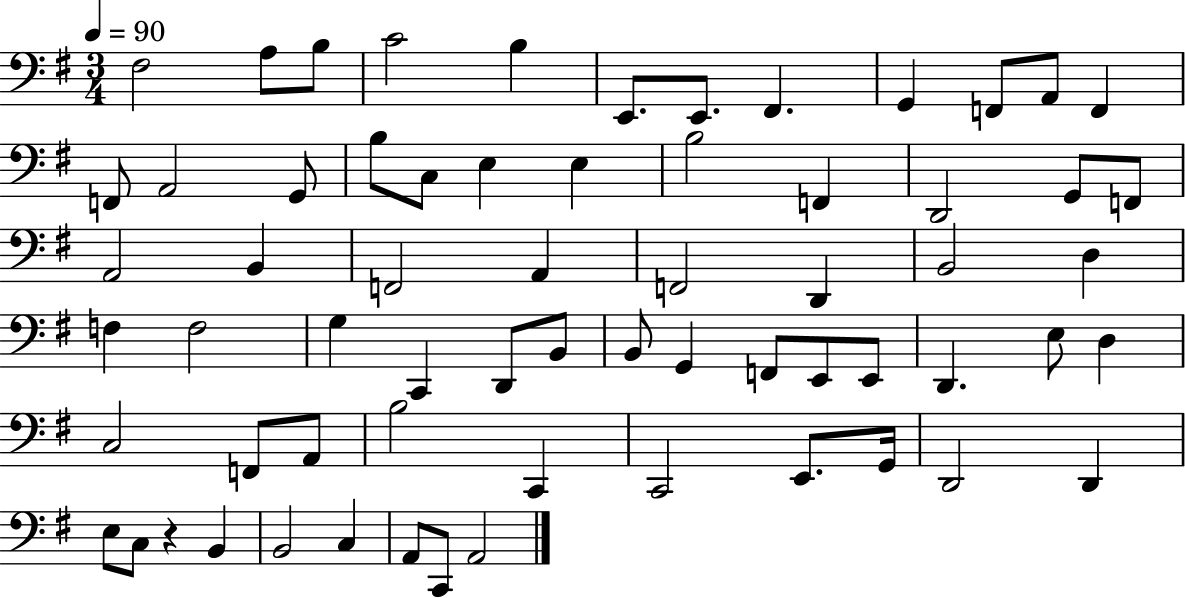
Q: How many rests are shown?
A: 1